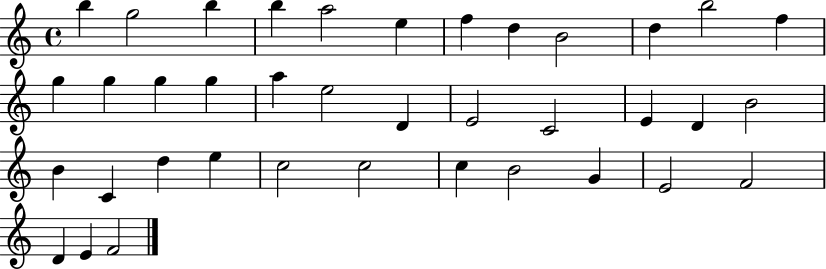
X:1
T:
M:C
L:1/8
K:C
b2 g4 b2 | b2 a4 e2 | f2 d2 B4 | d2 b4 f2 |
g2 g2 g2 g2 | a2 e4 D2 | E4 C4 | E2 D2 B4 |
B2 C2 d2 e2 | c4 c4 | c2 B4 G2 | E4 F4 |
D2 E2 F4 |]